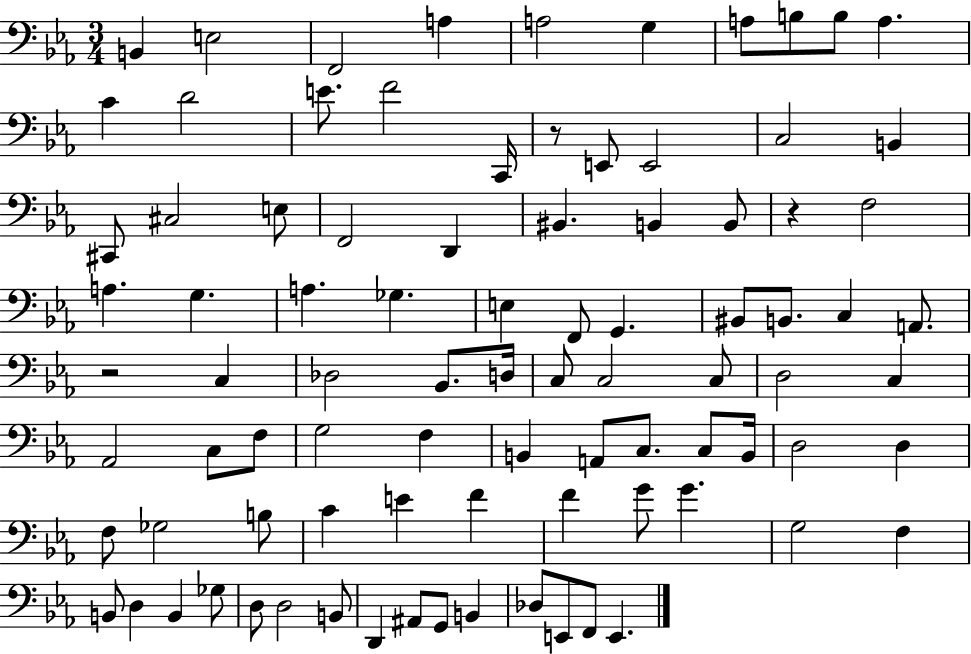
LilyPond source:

{
  \clef bass
  \numericTimeSignature
  \time 3/4
  \key ees \major
  b,4 e2 | f,2 a4 | a2 g4 | a8 b8 b8 a4. | \break c'4 d'2 | e'8. f'2 c,16 | r8 e,8 e,2 | c2 b,4 | \break cis,8 cis2 e8 | f,2 d,4 | bis,4. b,4 b,8 | r4 f2 | \break a4. g4. | a4. ges4. | e4 f,8 g,4. | bis,8 b,8. c4 a,8. | \break r2 c4 | des2 bes,8. d16 | c8 c2 c8 | d2 c4 | \break aes,2 c8 f8 | g2 f4 | b,4 a,8 c8. c8 b,16 | d2 d4 | \break f8 ges2 b8 | c'4 e'4 f'4 | f'4 g'8 g'4. | g2 f4 | \break b,8 d4 b,4 ges8 | d8 d2 b,8 | d,4 ais,8 g,8 b,4 | des8 e,8 f,8 e,4. | \break \bar "|."
}